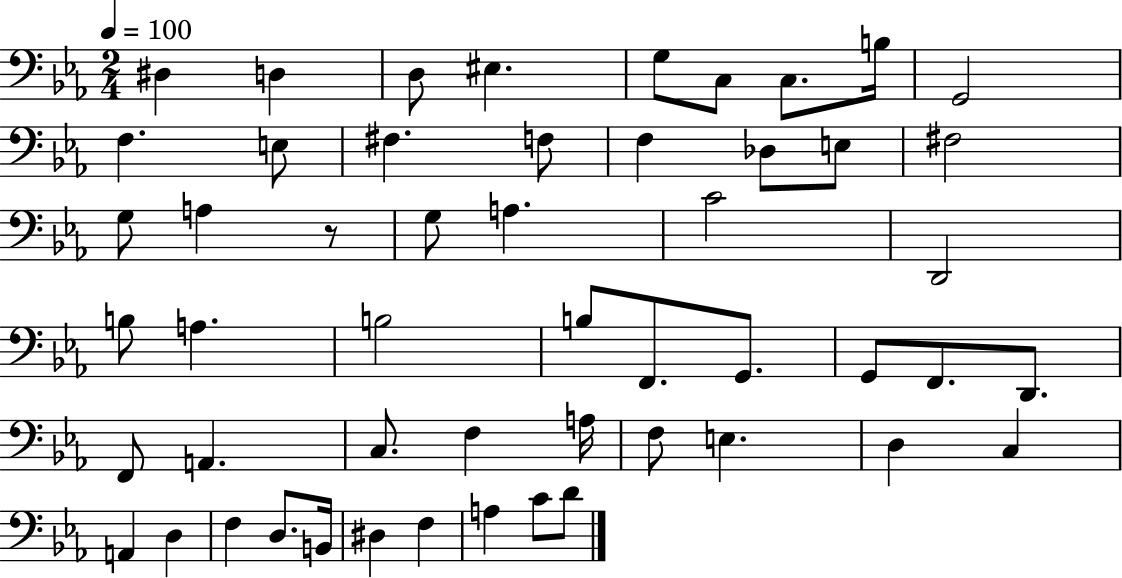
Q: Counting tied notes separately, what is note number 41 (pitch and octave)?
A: C3